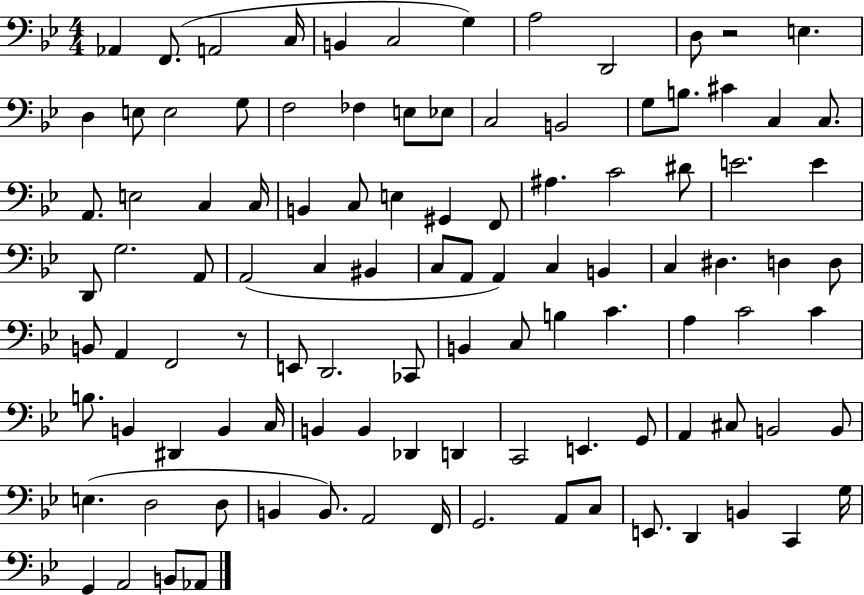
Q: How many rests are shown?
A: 2